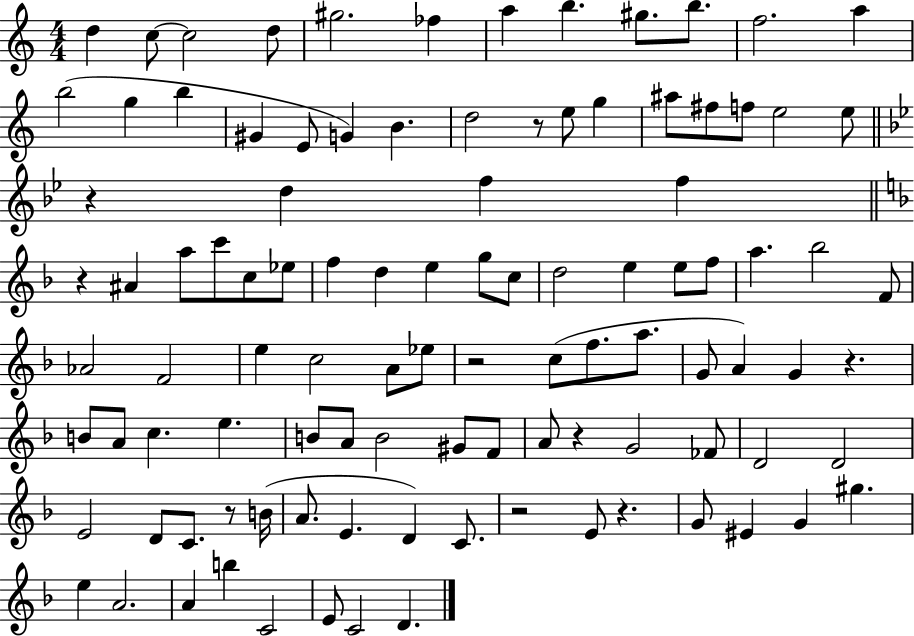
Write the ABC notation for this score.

X:1
T:
M:4/4
L:1/8
K:C
d2 c- c4 d | ^g6 _f2 | a2 b3 ^g3/2 b3/2 | f6 a2 |
(b4 g2 b2 | ^G2 E =G2) B3 | d4 z e g2 | ^a ^f =f e4 e ||
K:Bb
z2 d2 f2 f2 ||
K:F
z2 ^A2 =a c' c _e | f2 d2 e2 g c | d4 e2 e f | a3 b4 F |
_A4 F4 | e2 c4 A _e | z4 (c f3/2 a3/2 | G A2) G2 z3 |
=B A c3 e3 | =B A =B4 ^G F | A z2 G4 _F | D4 D4 |
E4 D C3/2 z (=B/2 | A3/2 E3 D2) C3/2 | z4 E z3 | G ^E2 G2 ^g3 |
e2 A6 | A2 =b2 C4 | E C4 D3 |]